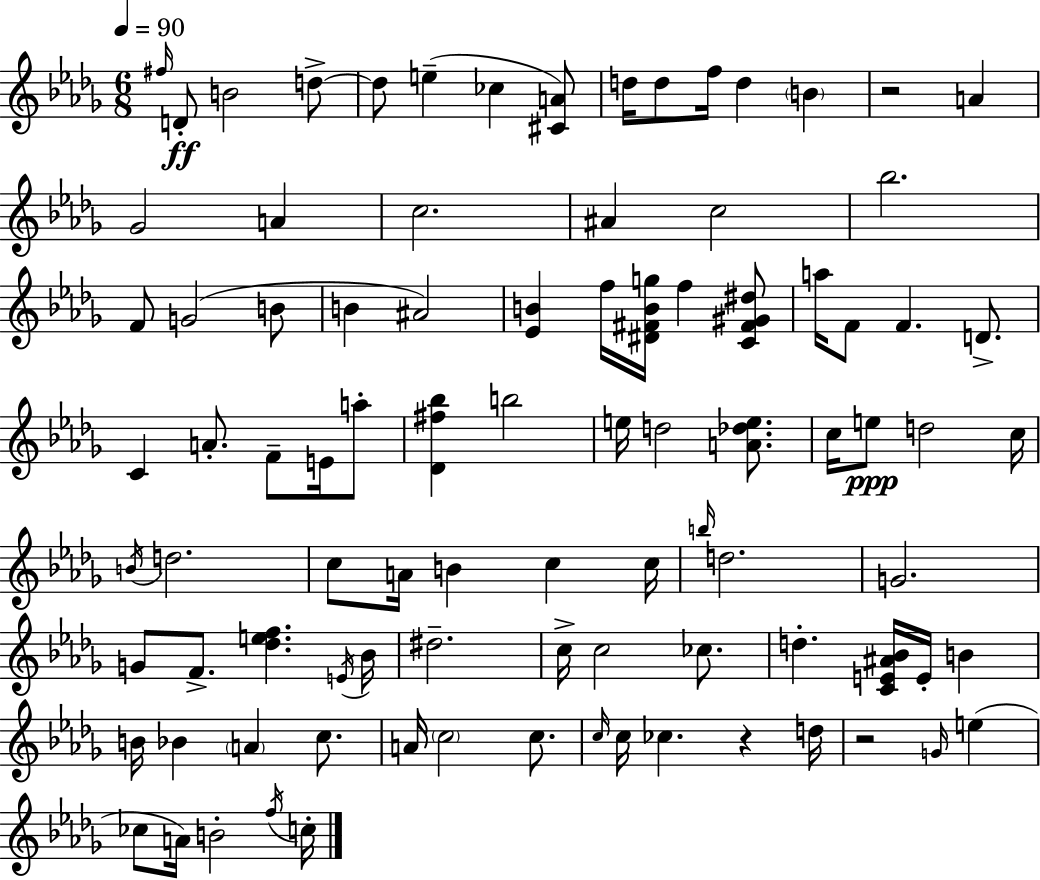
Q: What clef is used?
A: treble